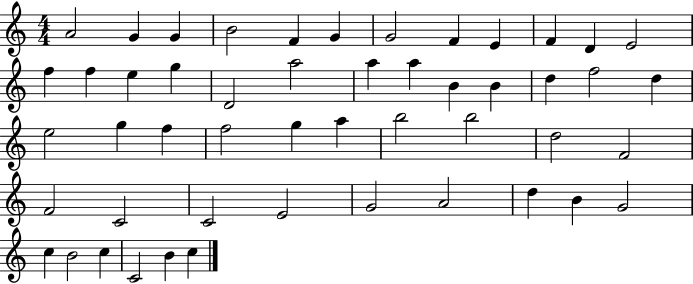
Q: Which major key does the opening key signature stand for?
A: C major